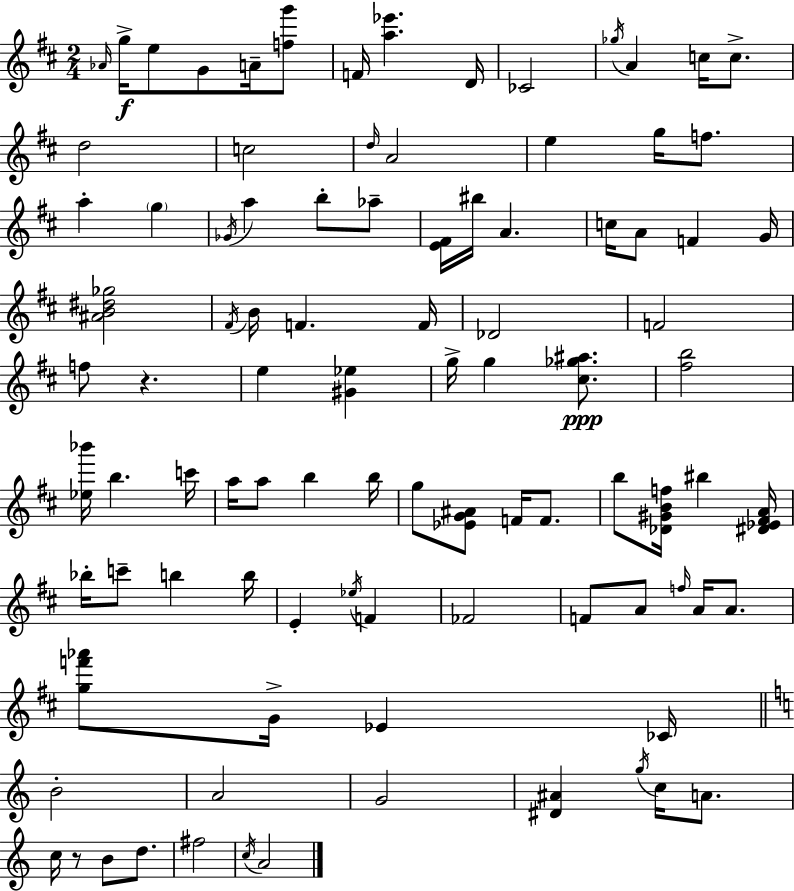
X:1
T:
M:2/4
L:1/8
K:D
{_A/2} !f!!accent!g/2 e G !tenuto!=A/2 [=fg'] | =F/2 [a_e']3 D/2 | _C4 | {/_g/2} A2 =c/2 !accent!=c3/2 |
d4 | =c4 | {d/2} A4 | e2 g/2 =f3/2 |
.a2 g2 | {/_G/2} a2 .b !tenuto!_a | [EF]/2 ^b/2 A3 | =c/2 A =F2 G/2 |
[^AB^d_g]4 | {/F/2} B/2 =F3 =F/2 | _D4 | =F4 |
=f z3 | e2 [^G_e]2 | !accent!g/2 g2 !ppp![c_g^a]3/2 | [fb]4 |
[_e_b']/2 =b3 =c'/2 | a/2 a b2 b/2 | g [_EG^A] =F/2 =F3/2 | b [_D^GB=f]/2 ^b2 [^D_E^FA]/2 |
._b/2 !tenuto!=c' =b2 =b/2 | .E2 {/_e/2} =F2 | _F4 | =F A {=f/2} A/2 A3/2 |
[g=f'_a'] !accent!G/2 _E2 _C/2 ||
K:C
.B4 | A4 | G4 | [^D^A]2 {/g/2} c/2 =A3/2 |
c/2 z B d3/2 | ^f4 | {/c/2} A4 |]